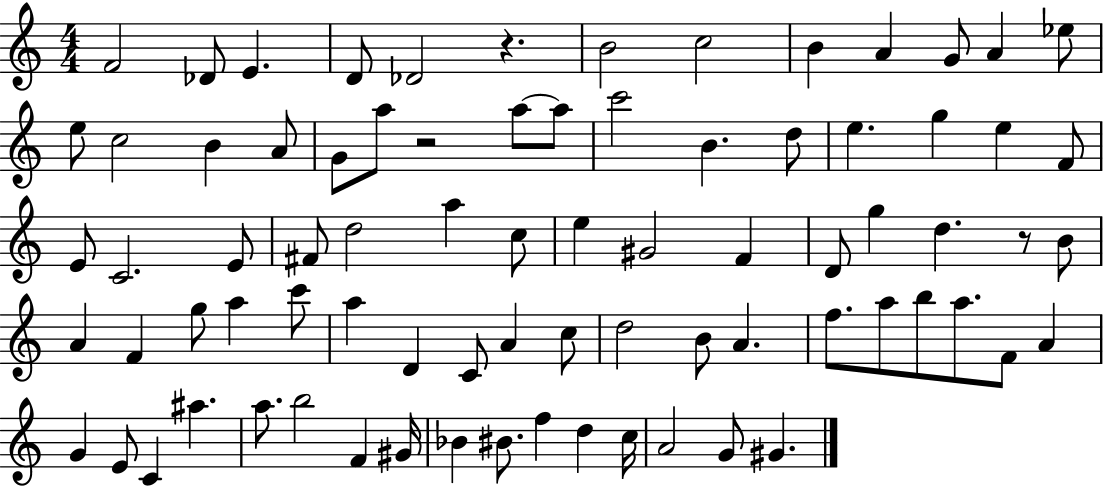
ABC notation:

X:1
T:
M:4/4
L:1/8
K:C
F4 _D E3 | D _D4 z3 | B4 c4 | B2 A2 G A2 _e |
e c4 B2 A | G a z4 a- a | c'4 B3 d | e3 g2 e2 F |
E C6 E | ^F d4 a2 c | e2 ^G4 F2 | D g2 d3 z B |
A2 F2 g a2 c' | a2 D2 C A2 c | d4 B A3 | f3/2 a b a3/2 F A2 |
G2 E C2 ^a3 | a3/2 b4 F2 ^G/2 | _B2 ^B3/2 f2 d2 c/2 | A4 G ^G3 |]